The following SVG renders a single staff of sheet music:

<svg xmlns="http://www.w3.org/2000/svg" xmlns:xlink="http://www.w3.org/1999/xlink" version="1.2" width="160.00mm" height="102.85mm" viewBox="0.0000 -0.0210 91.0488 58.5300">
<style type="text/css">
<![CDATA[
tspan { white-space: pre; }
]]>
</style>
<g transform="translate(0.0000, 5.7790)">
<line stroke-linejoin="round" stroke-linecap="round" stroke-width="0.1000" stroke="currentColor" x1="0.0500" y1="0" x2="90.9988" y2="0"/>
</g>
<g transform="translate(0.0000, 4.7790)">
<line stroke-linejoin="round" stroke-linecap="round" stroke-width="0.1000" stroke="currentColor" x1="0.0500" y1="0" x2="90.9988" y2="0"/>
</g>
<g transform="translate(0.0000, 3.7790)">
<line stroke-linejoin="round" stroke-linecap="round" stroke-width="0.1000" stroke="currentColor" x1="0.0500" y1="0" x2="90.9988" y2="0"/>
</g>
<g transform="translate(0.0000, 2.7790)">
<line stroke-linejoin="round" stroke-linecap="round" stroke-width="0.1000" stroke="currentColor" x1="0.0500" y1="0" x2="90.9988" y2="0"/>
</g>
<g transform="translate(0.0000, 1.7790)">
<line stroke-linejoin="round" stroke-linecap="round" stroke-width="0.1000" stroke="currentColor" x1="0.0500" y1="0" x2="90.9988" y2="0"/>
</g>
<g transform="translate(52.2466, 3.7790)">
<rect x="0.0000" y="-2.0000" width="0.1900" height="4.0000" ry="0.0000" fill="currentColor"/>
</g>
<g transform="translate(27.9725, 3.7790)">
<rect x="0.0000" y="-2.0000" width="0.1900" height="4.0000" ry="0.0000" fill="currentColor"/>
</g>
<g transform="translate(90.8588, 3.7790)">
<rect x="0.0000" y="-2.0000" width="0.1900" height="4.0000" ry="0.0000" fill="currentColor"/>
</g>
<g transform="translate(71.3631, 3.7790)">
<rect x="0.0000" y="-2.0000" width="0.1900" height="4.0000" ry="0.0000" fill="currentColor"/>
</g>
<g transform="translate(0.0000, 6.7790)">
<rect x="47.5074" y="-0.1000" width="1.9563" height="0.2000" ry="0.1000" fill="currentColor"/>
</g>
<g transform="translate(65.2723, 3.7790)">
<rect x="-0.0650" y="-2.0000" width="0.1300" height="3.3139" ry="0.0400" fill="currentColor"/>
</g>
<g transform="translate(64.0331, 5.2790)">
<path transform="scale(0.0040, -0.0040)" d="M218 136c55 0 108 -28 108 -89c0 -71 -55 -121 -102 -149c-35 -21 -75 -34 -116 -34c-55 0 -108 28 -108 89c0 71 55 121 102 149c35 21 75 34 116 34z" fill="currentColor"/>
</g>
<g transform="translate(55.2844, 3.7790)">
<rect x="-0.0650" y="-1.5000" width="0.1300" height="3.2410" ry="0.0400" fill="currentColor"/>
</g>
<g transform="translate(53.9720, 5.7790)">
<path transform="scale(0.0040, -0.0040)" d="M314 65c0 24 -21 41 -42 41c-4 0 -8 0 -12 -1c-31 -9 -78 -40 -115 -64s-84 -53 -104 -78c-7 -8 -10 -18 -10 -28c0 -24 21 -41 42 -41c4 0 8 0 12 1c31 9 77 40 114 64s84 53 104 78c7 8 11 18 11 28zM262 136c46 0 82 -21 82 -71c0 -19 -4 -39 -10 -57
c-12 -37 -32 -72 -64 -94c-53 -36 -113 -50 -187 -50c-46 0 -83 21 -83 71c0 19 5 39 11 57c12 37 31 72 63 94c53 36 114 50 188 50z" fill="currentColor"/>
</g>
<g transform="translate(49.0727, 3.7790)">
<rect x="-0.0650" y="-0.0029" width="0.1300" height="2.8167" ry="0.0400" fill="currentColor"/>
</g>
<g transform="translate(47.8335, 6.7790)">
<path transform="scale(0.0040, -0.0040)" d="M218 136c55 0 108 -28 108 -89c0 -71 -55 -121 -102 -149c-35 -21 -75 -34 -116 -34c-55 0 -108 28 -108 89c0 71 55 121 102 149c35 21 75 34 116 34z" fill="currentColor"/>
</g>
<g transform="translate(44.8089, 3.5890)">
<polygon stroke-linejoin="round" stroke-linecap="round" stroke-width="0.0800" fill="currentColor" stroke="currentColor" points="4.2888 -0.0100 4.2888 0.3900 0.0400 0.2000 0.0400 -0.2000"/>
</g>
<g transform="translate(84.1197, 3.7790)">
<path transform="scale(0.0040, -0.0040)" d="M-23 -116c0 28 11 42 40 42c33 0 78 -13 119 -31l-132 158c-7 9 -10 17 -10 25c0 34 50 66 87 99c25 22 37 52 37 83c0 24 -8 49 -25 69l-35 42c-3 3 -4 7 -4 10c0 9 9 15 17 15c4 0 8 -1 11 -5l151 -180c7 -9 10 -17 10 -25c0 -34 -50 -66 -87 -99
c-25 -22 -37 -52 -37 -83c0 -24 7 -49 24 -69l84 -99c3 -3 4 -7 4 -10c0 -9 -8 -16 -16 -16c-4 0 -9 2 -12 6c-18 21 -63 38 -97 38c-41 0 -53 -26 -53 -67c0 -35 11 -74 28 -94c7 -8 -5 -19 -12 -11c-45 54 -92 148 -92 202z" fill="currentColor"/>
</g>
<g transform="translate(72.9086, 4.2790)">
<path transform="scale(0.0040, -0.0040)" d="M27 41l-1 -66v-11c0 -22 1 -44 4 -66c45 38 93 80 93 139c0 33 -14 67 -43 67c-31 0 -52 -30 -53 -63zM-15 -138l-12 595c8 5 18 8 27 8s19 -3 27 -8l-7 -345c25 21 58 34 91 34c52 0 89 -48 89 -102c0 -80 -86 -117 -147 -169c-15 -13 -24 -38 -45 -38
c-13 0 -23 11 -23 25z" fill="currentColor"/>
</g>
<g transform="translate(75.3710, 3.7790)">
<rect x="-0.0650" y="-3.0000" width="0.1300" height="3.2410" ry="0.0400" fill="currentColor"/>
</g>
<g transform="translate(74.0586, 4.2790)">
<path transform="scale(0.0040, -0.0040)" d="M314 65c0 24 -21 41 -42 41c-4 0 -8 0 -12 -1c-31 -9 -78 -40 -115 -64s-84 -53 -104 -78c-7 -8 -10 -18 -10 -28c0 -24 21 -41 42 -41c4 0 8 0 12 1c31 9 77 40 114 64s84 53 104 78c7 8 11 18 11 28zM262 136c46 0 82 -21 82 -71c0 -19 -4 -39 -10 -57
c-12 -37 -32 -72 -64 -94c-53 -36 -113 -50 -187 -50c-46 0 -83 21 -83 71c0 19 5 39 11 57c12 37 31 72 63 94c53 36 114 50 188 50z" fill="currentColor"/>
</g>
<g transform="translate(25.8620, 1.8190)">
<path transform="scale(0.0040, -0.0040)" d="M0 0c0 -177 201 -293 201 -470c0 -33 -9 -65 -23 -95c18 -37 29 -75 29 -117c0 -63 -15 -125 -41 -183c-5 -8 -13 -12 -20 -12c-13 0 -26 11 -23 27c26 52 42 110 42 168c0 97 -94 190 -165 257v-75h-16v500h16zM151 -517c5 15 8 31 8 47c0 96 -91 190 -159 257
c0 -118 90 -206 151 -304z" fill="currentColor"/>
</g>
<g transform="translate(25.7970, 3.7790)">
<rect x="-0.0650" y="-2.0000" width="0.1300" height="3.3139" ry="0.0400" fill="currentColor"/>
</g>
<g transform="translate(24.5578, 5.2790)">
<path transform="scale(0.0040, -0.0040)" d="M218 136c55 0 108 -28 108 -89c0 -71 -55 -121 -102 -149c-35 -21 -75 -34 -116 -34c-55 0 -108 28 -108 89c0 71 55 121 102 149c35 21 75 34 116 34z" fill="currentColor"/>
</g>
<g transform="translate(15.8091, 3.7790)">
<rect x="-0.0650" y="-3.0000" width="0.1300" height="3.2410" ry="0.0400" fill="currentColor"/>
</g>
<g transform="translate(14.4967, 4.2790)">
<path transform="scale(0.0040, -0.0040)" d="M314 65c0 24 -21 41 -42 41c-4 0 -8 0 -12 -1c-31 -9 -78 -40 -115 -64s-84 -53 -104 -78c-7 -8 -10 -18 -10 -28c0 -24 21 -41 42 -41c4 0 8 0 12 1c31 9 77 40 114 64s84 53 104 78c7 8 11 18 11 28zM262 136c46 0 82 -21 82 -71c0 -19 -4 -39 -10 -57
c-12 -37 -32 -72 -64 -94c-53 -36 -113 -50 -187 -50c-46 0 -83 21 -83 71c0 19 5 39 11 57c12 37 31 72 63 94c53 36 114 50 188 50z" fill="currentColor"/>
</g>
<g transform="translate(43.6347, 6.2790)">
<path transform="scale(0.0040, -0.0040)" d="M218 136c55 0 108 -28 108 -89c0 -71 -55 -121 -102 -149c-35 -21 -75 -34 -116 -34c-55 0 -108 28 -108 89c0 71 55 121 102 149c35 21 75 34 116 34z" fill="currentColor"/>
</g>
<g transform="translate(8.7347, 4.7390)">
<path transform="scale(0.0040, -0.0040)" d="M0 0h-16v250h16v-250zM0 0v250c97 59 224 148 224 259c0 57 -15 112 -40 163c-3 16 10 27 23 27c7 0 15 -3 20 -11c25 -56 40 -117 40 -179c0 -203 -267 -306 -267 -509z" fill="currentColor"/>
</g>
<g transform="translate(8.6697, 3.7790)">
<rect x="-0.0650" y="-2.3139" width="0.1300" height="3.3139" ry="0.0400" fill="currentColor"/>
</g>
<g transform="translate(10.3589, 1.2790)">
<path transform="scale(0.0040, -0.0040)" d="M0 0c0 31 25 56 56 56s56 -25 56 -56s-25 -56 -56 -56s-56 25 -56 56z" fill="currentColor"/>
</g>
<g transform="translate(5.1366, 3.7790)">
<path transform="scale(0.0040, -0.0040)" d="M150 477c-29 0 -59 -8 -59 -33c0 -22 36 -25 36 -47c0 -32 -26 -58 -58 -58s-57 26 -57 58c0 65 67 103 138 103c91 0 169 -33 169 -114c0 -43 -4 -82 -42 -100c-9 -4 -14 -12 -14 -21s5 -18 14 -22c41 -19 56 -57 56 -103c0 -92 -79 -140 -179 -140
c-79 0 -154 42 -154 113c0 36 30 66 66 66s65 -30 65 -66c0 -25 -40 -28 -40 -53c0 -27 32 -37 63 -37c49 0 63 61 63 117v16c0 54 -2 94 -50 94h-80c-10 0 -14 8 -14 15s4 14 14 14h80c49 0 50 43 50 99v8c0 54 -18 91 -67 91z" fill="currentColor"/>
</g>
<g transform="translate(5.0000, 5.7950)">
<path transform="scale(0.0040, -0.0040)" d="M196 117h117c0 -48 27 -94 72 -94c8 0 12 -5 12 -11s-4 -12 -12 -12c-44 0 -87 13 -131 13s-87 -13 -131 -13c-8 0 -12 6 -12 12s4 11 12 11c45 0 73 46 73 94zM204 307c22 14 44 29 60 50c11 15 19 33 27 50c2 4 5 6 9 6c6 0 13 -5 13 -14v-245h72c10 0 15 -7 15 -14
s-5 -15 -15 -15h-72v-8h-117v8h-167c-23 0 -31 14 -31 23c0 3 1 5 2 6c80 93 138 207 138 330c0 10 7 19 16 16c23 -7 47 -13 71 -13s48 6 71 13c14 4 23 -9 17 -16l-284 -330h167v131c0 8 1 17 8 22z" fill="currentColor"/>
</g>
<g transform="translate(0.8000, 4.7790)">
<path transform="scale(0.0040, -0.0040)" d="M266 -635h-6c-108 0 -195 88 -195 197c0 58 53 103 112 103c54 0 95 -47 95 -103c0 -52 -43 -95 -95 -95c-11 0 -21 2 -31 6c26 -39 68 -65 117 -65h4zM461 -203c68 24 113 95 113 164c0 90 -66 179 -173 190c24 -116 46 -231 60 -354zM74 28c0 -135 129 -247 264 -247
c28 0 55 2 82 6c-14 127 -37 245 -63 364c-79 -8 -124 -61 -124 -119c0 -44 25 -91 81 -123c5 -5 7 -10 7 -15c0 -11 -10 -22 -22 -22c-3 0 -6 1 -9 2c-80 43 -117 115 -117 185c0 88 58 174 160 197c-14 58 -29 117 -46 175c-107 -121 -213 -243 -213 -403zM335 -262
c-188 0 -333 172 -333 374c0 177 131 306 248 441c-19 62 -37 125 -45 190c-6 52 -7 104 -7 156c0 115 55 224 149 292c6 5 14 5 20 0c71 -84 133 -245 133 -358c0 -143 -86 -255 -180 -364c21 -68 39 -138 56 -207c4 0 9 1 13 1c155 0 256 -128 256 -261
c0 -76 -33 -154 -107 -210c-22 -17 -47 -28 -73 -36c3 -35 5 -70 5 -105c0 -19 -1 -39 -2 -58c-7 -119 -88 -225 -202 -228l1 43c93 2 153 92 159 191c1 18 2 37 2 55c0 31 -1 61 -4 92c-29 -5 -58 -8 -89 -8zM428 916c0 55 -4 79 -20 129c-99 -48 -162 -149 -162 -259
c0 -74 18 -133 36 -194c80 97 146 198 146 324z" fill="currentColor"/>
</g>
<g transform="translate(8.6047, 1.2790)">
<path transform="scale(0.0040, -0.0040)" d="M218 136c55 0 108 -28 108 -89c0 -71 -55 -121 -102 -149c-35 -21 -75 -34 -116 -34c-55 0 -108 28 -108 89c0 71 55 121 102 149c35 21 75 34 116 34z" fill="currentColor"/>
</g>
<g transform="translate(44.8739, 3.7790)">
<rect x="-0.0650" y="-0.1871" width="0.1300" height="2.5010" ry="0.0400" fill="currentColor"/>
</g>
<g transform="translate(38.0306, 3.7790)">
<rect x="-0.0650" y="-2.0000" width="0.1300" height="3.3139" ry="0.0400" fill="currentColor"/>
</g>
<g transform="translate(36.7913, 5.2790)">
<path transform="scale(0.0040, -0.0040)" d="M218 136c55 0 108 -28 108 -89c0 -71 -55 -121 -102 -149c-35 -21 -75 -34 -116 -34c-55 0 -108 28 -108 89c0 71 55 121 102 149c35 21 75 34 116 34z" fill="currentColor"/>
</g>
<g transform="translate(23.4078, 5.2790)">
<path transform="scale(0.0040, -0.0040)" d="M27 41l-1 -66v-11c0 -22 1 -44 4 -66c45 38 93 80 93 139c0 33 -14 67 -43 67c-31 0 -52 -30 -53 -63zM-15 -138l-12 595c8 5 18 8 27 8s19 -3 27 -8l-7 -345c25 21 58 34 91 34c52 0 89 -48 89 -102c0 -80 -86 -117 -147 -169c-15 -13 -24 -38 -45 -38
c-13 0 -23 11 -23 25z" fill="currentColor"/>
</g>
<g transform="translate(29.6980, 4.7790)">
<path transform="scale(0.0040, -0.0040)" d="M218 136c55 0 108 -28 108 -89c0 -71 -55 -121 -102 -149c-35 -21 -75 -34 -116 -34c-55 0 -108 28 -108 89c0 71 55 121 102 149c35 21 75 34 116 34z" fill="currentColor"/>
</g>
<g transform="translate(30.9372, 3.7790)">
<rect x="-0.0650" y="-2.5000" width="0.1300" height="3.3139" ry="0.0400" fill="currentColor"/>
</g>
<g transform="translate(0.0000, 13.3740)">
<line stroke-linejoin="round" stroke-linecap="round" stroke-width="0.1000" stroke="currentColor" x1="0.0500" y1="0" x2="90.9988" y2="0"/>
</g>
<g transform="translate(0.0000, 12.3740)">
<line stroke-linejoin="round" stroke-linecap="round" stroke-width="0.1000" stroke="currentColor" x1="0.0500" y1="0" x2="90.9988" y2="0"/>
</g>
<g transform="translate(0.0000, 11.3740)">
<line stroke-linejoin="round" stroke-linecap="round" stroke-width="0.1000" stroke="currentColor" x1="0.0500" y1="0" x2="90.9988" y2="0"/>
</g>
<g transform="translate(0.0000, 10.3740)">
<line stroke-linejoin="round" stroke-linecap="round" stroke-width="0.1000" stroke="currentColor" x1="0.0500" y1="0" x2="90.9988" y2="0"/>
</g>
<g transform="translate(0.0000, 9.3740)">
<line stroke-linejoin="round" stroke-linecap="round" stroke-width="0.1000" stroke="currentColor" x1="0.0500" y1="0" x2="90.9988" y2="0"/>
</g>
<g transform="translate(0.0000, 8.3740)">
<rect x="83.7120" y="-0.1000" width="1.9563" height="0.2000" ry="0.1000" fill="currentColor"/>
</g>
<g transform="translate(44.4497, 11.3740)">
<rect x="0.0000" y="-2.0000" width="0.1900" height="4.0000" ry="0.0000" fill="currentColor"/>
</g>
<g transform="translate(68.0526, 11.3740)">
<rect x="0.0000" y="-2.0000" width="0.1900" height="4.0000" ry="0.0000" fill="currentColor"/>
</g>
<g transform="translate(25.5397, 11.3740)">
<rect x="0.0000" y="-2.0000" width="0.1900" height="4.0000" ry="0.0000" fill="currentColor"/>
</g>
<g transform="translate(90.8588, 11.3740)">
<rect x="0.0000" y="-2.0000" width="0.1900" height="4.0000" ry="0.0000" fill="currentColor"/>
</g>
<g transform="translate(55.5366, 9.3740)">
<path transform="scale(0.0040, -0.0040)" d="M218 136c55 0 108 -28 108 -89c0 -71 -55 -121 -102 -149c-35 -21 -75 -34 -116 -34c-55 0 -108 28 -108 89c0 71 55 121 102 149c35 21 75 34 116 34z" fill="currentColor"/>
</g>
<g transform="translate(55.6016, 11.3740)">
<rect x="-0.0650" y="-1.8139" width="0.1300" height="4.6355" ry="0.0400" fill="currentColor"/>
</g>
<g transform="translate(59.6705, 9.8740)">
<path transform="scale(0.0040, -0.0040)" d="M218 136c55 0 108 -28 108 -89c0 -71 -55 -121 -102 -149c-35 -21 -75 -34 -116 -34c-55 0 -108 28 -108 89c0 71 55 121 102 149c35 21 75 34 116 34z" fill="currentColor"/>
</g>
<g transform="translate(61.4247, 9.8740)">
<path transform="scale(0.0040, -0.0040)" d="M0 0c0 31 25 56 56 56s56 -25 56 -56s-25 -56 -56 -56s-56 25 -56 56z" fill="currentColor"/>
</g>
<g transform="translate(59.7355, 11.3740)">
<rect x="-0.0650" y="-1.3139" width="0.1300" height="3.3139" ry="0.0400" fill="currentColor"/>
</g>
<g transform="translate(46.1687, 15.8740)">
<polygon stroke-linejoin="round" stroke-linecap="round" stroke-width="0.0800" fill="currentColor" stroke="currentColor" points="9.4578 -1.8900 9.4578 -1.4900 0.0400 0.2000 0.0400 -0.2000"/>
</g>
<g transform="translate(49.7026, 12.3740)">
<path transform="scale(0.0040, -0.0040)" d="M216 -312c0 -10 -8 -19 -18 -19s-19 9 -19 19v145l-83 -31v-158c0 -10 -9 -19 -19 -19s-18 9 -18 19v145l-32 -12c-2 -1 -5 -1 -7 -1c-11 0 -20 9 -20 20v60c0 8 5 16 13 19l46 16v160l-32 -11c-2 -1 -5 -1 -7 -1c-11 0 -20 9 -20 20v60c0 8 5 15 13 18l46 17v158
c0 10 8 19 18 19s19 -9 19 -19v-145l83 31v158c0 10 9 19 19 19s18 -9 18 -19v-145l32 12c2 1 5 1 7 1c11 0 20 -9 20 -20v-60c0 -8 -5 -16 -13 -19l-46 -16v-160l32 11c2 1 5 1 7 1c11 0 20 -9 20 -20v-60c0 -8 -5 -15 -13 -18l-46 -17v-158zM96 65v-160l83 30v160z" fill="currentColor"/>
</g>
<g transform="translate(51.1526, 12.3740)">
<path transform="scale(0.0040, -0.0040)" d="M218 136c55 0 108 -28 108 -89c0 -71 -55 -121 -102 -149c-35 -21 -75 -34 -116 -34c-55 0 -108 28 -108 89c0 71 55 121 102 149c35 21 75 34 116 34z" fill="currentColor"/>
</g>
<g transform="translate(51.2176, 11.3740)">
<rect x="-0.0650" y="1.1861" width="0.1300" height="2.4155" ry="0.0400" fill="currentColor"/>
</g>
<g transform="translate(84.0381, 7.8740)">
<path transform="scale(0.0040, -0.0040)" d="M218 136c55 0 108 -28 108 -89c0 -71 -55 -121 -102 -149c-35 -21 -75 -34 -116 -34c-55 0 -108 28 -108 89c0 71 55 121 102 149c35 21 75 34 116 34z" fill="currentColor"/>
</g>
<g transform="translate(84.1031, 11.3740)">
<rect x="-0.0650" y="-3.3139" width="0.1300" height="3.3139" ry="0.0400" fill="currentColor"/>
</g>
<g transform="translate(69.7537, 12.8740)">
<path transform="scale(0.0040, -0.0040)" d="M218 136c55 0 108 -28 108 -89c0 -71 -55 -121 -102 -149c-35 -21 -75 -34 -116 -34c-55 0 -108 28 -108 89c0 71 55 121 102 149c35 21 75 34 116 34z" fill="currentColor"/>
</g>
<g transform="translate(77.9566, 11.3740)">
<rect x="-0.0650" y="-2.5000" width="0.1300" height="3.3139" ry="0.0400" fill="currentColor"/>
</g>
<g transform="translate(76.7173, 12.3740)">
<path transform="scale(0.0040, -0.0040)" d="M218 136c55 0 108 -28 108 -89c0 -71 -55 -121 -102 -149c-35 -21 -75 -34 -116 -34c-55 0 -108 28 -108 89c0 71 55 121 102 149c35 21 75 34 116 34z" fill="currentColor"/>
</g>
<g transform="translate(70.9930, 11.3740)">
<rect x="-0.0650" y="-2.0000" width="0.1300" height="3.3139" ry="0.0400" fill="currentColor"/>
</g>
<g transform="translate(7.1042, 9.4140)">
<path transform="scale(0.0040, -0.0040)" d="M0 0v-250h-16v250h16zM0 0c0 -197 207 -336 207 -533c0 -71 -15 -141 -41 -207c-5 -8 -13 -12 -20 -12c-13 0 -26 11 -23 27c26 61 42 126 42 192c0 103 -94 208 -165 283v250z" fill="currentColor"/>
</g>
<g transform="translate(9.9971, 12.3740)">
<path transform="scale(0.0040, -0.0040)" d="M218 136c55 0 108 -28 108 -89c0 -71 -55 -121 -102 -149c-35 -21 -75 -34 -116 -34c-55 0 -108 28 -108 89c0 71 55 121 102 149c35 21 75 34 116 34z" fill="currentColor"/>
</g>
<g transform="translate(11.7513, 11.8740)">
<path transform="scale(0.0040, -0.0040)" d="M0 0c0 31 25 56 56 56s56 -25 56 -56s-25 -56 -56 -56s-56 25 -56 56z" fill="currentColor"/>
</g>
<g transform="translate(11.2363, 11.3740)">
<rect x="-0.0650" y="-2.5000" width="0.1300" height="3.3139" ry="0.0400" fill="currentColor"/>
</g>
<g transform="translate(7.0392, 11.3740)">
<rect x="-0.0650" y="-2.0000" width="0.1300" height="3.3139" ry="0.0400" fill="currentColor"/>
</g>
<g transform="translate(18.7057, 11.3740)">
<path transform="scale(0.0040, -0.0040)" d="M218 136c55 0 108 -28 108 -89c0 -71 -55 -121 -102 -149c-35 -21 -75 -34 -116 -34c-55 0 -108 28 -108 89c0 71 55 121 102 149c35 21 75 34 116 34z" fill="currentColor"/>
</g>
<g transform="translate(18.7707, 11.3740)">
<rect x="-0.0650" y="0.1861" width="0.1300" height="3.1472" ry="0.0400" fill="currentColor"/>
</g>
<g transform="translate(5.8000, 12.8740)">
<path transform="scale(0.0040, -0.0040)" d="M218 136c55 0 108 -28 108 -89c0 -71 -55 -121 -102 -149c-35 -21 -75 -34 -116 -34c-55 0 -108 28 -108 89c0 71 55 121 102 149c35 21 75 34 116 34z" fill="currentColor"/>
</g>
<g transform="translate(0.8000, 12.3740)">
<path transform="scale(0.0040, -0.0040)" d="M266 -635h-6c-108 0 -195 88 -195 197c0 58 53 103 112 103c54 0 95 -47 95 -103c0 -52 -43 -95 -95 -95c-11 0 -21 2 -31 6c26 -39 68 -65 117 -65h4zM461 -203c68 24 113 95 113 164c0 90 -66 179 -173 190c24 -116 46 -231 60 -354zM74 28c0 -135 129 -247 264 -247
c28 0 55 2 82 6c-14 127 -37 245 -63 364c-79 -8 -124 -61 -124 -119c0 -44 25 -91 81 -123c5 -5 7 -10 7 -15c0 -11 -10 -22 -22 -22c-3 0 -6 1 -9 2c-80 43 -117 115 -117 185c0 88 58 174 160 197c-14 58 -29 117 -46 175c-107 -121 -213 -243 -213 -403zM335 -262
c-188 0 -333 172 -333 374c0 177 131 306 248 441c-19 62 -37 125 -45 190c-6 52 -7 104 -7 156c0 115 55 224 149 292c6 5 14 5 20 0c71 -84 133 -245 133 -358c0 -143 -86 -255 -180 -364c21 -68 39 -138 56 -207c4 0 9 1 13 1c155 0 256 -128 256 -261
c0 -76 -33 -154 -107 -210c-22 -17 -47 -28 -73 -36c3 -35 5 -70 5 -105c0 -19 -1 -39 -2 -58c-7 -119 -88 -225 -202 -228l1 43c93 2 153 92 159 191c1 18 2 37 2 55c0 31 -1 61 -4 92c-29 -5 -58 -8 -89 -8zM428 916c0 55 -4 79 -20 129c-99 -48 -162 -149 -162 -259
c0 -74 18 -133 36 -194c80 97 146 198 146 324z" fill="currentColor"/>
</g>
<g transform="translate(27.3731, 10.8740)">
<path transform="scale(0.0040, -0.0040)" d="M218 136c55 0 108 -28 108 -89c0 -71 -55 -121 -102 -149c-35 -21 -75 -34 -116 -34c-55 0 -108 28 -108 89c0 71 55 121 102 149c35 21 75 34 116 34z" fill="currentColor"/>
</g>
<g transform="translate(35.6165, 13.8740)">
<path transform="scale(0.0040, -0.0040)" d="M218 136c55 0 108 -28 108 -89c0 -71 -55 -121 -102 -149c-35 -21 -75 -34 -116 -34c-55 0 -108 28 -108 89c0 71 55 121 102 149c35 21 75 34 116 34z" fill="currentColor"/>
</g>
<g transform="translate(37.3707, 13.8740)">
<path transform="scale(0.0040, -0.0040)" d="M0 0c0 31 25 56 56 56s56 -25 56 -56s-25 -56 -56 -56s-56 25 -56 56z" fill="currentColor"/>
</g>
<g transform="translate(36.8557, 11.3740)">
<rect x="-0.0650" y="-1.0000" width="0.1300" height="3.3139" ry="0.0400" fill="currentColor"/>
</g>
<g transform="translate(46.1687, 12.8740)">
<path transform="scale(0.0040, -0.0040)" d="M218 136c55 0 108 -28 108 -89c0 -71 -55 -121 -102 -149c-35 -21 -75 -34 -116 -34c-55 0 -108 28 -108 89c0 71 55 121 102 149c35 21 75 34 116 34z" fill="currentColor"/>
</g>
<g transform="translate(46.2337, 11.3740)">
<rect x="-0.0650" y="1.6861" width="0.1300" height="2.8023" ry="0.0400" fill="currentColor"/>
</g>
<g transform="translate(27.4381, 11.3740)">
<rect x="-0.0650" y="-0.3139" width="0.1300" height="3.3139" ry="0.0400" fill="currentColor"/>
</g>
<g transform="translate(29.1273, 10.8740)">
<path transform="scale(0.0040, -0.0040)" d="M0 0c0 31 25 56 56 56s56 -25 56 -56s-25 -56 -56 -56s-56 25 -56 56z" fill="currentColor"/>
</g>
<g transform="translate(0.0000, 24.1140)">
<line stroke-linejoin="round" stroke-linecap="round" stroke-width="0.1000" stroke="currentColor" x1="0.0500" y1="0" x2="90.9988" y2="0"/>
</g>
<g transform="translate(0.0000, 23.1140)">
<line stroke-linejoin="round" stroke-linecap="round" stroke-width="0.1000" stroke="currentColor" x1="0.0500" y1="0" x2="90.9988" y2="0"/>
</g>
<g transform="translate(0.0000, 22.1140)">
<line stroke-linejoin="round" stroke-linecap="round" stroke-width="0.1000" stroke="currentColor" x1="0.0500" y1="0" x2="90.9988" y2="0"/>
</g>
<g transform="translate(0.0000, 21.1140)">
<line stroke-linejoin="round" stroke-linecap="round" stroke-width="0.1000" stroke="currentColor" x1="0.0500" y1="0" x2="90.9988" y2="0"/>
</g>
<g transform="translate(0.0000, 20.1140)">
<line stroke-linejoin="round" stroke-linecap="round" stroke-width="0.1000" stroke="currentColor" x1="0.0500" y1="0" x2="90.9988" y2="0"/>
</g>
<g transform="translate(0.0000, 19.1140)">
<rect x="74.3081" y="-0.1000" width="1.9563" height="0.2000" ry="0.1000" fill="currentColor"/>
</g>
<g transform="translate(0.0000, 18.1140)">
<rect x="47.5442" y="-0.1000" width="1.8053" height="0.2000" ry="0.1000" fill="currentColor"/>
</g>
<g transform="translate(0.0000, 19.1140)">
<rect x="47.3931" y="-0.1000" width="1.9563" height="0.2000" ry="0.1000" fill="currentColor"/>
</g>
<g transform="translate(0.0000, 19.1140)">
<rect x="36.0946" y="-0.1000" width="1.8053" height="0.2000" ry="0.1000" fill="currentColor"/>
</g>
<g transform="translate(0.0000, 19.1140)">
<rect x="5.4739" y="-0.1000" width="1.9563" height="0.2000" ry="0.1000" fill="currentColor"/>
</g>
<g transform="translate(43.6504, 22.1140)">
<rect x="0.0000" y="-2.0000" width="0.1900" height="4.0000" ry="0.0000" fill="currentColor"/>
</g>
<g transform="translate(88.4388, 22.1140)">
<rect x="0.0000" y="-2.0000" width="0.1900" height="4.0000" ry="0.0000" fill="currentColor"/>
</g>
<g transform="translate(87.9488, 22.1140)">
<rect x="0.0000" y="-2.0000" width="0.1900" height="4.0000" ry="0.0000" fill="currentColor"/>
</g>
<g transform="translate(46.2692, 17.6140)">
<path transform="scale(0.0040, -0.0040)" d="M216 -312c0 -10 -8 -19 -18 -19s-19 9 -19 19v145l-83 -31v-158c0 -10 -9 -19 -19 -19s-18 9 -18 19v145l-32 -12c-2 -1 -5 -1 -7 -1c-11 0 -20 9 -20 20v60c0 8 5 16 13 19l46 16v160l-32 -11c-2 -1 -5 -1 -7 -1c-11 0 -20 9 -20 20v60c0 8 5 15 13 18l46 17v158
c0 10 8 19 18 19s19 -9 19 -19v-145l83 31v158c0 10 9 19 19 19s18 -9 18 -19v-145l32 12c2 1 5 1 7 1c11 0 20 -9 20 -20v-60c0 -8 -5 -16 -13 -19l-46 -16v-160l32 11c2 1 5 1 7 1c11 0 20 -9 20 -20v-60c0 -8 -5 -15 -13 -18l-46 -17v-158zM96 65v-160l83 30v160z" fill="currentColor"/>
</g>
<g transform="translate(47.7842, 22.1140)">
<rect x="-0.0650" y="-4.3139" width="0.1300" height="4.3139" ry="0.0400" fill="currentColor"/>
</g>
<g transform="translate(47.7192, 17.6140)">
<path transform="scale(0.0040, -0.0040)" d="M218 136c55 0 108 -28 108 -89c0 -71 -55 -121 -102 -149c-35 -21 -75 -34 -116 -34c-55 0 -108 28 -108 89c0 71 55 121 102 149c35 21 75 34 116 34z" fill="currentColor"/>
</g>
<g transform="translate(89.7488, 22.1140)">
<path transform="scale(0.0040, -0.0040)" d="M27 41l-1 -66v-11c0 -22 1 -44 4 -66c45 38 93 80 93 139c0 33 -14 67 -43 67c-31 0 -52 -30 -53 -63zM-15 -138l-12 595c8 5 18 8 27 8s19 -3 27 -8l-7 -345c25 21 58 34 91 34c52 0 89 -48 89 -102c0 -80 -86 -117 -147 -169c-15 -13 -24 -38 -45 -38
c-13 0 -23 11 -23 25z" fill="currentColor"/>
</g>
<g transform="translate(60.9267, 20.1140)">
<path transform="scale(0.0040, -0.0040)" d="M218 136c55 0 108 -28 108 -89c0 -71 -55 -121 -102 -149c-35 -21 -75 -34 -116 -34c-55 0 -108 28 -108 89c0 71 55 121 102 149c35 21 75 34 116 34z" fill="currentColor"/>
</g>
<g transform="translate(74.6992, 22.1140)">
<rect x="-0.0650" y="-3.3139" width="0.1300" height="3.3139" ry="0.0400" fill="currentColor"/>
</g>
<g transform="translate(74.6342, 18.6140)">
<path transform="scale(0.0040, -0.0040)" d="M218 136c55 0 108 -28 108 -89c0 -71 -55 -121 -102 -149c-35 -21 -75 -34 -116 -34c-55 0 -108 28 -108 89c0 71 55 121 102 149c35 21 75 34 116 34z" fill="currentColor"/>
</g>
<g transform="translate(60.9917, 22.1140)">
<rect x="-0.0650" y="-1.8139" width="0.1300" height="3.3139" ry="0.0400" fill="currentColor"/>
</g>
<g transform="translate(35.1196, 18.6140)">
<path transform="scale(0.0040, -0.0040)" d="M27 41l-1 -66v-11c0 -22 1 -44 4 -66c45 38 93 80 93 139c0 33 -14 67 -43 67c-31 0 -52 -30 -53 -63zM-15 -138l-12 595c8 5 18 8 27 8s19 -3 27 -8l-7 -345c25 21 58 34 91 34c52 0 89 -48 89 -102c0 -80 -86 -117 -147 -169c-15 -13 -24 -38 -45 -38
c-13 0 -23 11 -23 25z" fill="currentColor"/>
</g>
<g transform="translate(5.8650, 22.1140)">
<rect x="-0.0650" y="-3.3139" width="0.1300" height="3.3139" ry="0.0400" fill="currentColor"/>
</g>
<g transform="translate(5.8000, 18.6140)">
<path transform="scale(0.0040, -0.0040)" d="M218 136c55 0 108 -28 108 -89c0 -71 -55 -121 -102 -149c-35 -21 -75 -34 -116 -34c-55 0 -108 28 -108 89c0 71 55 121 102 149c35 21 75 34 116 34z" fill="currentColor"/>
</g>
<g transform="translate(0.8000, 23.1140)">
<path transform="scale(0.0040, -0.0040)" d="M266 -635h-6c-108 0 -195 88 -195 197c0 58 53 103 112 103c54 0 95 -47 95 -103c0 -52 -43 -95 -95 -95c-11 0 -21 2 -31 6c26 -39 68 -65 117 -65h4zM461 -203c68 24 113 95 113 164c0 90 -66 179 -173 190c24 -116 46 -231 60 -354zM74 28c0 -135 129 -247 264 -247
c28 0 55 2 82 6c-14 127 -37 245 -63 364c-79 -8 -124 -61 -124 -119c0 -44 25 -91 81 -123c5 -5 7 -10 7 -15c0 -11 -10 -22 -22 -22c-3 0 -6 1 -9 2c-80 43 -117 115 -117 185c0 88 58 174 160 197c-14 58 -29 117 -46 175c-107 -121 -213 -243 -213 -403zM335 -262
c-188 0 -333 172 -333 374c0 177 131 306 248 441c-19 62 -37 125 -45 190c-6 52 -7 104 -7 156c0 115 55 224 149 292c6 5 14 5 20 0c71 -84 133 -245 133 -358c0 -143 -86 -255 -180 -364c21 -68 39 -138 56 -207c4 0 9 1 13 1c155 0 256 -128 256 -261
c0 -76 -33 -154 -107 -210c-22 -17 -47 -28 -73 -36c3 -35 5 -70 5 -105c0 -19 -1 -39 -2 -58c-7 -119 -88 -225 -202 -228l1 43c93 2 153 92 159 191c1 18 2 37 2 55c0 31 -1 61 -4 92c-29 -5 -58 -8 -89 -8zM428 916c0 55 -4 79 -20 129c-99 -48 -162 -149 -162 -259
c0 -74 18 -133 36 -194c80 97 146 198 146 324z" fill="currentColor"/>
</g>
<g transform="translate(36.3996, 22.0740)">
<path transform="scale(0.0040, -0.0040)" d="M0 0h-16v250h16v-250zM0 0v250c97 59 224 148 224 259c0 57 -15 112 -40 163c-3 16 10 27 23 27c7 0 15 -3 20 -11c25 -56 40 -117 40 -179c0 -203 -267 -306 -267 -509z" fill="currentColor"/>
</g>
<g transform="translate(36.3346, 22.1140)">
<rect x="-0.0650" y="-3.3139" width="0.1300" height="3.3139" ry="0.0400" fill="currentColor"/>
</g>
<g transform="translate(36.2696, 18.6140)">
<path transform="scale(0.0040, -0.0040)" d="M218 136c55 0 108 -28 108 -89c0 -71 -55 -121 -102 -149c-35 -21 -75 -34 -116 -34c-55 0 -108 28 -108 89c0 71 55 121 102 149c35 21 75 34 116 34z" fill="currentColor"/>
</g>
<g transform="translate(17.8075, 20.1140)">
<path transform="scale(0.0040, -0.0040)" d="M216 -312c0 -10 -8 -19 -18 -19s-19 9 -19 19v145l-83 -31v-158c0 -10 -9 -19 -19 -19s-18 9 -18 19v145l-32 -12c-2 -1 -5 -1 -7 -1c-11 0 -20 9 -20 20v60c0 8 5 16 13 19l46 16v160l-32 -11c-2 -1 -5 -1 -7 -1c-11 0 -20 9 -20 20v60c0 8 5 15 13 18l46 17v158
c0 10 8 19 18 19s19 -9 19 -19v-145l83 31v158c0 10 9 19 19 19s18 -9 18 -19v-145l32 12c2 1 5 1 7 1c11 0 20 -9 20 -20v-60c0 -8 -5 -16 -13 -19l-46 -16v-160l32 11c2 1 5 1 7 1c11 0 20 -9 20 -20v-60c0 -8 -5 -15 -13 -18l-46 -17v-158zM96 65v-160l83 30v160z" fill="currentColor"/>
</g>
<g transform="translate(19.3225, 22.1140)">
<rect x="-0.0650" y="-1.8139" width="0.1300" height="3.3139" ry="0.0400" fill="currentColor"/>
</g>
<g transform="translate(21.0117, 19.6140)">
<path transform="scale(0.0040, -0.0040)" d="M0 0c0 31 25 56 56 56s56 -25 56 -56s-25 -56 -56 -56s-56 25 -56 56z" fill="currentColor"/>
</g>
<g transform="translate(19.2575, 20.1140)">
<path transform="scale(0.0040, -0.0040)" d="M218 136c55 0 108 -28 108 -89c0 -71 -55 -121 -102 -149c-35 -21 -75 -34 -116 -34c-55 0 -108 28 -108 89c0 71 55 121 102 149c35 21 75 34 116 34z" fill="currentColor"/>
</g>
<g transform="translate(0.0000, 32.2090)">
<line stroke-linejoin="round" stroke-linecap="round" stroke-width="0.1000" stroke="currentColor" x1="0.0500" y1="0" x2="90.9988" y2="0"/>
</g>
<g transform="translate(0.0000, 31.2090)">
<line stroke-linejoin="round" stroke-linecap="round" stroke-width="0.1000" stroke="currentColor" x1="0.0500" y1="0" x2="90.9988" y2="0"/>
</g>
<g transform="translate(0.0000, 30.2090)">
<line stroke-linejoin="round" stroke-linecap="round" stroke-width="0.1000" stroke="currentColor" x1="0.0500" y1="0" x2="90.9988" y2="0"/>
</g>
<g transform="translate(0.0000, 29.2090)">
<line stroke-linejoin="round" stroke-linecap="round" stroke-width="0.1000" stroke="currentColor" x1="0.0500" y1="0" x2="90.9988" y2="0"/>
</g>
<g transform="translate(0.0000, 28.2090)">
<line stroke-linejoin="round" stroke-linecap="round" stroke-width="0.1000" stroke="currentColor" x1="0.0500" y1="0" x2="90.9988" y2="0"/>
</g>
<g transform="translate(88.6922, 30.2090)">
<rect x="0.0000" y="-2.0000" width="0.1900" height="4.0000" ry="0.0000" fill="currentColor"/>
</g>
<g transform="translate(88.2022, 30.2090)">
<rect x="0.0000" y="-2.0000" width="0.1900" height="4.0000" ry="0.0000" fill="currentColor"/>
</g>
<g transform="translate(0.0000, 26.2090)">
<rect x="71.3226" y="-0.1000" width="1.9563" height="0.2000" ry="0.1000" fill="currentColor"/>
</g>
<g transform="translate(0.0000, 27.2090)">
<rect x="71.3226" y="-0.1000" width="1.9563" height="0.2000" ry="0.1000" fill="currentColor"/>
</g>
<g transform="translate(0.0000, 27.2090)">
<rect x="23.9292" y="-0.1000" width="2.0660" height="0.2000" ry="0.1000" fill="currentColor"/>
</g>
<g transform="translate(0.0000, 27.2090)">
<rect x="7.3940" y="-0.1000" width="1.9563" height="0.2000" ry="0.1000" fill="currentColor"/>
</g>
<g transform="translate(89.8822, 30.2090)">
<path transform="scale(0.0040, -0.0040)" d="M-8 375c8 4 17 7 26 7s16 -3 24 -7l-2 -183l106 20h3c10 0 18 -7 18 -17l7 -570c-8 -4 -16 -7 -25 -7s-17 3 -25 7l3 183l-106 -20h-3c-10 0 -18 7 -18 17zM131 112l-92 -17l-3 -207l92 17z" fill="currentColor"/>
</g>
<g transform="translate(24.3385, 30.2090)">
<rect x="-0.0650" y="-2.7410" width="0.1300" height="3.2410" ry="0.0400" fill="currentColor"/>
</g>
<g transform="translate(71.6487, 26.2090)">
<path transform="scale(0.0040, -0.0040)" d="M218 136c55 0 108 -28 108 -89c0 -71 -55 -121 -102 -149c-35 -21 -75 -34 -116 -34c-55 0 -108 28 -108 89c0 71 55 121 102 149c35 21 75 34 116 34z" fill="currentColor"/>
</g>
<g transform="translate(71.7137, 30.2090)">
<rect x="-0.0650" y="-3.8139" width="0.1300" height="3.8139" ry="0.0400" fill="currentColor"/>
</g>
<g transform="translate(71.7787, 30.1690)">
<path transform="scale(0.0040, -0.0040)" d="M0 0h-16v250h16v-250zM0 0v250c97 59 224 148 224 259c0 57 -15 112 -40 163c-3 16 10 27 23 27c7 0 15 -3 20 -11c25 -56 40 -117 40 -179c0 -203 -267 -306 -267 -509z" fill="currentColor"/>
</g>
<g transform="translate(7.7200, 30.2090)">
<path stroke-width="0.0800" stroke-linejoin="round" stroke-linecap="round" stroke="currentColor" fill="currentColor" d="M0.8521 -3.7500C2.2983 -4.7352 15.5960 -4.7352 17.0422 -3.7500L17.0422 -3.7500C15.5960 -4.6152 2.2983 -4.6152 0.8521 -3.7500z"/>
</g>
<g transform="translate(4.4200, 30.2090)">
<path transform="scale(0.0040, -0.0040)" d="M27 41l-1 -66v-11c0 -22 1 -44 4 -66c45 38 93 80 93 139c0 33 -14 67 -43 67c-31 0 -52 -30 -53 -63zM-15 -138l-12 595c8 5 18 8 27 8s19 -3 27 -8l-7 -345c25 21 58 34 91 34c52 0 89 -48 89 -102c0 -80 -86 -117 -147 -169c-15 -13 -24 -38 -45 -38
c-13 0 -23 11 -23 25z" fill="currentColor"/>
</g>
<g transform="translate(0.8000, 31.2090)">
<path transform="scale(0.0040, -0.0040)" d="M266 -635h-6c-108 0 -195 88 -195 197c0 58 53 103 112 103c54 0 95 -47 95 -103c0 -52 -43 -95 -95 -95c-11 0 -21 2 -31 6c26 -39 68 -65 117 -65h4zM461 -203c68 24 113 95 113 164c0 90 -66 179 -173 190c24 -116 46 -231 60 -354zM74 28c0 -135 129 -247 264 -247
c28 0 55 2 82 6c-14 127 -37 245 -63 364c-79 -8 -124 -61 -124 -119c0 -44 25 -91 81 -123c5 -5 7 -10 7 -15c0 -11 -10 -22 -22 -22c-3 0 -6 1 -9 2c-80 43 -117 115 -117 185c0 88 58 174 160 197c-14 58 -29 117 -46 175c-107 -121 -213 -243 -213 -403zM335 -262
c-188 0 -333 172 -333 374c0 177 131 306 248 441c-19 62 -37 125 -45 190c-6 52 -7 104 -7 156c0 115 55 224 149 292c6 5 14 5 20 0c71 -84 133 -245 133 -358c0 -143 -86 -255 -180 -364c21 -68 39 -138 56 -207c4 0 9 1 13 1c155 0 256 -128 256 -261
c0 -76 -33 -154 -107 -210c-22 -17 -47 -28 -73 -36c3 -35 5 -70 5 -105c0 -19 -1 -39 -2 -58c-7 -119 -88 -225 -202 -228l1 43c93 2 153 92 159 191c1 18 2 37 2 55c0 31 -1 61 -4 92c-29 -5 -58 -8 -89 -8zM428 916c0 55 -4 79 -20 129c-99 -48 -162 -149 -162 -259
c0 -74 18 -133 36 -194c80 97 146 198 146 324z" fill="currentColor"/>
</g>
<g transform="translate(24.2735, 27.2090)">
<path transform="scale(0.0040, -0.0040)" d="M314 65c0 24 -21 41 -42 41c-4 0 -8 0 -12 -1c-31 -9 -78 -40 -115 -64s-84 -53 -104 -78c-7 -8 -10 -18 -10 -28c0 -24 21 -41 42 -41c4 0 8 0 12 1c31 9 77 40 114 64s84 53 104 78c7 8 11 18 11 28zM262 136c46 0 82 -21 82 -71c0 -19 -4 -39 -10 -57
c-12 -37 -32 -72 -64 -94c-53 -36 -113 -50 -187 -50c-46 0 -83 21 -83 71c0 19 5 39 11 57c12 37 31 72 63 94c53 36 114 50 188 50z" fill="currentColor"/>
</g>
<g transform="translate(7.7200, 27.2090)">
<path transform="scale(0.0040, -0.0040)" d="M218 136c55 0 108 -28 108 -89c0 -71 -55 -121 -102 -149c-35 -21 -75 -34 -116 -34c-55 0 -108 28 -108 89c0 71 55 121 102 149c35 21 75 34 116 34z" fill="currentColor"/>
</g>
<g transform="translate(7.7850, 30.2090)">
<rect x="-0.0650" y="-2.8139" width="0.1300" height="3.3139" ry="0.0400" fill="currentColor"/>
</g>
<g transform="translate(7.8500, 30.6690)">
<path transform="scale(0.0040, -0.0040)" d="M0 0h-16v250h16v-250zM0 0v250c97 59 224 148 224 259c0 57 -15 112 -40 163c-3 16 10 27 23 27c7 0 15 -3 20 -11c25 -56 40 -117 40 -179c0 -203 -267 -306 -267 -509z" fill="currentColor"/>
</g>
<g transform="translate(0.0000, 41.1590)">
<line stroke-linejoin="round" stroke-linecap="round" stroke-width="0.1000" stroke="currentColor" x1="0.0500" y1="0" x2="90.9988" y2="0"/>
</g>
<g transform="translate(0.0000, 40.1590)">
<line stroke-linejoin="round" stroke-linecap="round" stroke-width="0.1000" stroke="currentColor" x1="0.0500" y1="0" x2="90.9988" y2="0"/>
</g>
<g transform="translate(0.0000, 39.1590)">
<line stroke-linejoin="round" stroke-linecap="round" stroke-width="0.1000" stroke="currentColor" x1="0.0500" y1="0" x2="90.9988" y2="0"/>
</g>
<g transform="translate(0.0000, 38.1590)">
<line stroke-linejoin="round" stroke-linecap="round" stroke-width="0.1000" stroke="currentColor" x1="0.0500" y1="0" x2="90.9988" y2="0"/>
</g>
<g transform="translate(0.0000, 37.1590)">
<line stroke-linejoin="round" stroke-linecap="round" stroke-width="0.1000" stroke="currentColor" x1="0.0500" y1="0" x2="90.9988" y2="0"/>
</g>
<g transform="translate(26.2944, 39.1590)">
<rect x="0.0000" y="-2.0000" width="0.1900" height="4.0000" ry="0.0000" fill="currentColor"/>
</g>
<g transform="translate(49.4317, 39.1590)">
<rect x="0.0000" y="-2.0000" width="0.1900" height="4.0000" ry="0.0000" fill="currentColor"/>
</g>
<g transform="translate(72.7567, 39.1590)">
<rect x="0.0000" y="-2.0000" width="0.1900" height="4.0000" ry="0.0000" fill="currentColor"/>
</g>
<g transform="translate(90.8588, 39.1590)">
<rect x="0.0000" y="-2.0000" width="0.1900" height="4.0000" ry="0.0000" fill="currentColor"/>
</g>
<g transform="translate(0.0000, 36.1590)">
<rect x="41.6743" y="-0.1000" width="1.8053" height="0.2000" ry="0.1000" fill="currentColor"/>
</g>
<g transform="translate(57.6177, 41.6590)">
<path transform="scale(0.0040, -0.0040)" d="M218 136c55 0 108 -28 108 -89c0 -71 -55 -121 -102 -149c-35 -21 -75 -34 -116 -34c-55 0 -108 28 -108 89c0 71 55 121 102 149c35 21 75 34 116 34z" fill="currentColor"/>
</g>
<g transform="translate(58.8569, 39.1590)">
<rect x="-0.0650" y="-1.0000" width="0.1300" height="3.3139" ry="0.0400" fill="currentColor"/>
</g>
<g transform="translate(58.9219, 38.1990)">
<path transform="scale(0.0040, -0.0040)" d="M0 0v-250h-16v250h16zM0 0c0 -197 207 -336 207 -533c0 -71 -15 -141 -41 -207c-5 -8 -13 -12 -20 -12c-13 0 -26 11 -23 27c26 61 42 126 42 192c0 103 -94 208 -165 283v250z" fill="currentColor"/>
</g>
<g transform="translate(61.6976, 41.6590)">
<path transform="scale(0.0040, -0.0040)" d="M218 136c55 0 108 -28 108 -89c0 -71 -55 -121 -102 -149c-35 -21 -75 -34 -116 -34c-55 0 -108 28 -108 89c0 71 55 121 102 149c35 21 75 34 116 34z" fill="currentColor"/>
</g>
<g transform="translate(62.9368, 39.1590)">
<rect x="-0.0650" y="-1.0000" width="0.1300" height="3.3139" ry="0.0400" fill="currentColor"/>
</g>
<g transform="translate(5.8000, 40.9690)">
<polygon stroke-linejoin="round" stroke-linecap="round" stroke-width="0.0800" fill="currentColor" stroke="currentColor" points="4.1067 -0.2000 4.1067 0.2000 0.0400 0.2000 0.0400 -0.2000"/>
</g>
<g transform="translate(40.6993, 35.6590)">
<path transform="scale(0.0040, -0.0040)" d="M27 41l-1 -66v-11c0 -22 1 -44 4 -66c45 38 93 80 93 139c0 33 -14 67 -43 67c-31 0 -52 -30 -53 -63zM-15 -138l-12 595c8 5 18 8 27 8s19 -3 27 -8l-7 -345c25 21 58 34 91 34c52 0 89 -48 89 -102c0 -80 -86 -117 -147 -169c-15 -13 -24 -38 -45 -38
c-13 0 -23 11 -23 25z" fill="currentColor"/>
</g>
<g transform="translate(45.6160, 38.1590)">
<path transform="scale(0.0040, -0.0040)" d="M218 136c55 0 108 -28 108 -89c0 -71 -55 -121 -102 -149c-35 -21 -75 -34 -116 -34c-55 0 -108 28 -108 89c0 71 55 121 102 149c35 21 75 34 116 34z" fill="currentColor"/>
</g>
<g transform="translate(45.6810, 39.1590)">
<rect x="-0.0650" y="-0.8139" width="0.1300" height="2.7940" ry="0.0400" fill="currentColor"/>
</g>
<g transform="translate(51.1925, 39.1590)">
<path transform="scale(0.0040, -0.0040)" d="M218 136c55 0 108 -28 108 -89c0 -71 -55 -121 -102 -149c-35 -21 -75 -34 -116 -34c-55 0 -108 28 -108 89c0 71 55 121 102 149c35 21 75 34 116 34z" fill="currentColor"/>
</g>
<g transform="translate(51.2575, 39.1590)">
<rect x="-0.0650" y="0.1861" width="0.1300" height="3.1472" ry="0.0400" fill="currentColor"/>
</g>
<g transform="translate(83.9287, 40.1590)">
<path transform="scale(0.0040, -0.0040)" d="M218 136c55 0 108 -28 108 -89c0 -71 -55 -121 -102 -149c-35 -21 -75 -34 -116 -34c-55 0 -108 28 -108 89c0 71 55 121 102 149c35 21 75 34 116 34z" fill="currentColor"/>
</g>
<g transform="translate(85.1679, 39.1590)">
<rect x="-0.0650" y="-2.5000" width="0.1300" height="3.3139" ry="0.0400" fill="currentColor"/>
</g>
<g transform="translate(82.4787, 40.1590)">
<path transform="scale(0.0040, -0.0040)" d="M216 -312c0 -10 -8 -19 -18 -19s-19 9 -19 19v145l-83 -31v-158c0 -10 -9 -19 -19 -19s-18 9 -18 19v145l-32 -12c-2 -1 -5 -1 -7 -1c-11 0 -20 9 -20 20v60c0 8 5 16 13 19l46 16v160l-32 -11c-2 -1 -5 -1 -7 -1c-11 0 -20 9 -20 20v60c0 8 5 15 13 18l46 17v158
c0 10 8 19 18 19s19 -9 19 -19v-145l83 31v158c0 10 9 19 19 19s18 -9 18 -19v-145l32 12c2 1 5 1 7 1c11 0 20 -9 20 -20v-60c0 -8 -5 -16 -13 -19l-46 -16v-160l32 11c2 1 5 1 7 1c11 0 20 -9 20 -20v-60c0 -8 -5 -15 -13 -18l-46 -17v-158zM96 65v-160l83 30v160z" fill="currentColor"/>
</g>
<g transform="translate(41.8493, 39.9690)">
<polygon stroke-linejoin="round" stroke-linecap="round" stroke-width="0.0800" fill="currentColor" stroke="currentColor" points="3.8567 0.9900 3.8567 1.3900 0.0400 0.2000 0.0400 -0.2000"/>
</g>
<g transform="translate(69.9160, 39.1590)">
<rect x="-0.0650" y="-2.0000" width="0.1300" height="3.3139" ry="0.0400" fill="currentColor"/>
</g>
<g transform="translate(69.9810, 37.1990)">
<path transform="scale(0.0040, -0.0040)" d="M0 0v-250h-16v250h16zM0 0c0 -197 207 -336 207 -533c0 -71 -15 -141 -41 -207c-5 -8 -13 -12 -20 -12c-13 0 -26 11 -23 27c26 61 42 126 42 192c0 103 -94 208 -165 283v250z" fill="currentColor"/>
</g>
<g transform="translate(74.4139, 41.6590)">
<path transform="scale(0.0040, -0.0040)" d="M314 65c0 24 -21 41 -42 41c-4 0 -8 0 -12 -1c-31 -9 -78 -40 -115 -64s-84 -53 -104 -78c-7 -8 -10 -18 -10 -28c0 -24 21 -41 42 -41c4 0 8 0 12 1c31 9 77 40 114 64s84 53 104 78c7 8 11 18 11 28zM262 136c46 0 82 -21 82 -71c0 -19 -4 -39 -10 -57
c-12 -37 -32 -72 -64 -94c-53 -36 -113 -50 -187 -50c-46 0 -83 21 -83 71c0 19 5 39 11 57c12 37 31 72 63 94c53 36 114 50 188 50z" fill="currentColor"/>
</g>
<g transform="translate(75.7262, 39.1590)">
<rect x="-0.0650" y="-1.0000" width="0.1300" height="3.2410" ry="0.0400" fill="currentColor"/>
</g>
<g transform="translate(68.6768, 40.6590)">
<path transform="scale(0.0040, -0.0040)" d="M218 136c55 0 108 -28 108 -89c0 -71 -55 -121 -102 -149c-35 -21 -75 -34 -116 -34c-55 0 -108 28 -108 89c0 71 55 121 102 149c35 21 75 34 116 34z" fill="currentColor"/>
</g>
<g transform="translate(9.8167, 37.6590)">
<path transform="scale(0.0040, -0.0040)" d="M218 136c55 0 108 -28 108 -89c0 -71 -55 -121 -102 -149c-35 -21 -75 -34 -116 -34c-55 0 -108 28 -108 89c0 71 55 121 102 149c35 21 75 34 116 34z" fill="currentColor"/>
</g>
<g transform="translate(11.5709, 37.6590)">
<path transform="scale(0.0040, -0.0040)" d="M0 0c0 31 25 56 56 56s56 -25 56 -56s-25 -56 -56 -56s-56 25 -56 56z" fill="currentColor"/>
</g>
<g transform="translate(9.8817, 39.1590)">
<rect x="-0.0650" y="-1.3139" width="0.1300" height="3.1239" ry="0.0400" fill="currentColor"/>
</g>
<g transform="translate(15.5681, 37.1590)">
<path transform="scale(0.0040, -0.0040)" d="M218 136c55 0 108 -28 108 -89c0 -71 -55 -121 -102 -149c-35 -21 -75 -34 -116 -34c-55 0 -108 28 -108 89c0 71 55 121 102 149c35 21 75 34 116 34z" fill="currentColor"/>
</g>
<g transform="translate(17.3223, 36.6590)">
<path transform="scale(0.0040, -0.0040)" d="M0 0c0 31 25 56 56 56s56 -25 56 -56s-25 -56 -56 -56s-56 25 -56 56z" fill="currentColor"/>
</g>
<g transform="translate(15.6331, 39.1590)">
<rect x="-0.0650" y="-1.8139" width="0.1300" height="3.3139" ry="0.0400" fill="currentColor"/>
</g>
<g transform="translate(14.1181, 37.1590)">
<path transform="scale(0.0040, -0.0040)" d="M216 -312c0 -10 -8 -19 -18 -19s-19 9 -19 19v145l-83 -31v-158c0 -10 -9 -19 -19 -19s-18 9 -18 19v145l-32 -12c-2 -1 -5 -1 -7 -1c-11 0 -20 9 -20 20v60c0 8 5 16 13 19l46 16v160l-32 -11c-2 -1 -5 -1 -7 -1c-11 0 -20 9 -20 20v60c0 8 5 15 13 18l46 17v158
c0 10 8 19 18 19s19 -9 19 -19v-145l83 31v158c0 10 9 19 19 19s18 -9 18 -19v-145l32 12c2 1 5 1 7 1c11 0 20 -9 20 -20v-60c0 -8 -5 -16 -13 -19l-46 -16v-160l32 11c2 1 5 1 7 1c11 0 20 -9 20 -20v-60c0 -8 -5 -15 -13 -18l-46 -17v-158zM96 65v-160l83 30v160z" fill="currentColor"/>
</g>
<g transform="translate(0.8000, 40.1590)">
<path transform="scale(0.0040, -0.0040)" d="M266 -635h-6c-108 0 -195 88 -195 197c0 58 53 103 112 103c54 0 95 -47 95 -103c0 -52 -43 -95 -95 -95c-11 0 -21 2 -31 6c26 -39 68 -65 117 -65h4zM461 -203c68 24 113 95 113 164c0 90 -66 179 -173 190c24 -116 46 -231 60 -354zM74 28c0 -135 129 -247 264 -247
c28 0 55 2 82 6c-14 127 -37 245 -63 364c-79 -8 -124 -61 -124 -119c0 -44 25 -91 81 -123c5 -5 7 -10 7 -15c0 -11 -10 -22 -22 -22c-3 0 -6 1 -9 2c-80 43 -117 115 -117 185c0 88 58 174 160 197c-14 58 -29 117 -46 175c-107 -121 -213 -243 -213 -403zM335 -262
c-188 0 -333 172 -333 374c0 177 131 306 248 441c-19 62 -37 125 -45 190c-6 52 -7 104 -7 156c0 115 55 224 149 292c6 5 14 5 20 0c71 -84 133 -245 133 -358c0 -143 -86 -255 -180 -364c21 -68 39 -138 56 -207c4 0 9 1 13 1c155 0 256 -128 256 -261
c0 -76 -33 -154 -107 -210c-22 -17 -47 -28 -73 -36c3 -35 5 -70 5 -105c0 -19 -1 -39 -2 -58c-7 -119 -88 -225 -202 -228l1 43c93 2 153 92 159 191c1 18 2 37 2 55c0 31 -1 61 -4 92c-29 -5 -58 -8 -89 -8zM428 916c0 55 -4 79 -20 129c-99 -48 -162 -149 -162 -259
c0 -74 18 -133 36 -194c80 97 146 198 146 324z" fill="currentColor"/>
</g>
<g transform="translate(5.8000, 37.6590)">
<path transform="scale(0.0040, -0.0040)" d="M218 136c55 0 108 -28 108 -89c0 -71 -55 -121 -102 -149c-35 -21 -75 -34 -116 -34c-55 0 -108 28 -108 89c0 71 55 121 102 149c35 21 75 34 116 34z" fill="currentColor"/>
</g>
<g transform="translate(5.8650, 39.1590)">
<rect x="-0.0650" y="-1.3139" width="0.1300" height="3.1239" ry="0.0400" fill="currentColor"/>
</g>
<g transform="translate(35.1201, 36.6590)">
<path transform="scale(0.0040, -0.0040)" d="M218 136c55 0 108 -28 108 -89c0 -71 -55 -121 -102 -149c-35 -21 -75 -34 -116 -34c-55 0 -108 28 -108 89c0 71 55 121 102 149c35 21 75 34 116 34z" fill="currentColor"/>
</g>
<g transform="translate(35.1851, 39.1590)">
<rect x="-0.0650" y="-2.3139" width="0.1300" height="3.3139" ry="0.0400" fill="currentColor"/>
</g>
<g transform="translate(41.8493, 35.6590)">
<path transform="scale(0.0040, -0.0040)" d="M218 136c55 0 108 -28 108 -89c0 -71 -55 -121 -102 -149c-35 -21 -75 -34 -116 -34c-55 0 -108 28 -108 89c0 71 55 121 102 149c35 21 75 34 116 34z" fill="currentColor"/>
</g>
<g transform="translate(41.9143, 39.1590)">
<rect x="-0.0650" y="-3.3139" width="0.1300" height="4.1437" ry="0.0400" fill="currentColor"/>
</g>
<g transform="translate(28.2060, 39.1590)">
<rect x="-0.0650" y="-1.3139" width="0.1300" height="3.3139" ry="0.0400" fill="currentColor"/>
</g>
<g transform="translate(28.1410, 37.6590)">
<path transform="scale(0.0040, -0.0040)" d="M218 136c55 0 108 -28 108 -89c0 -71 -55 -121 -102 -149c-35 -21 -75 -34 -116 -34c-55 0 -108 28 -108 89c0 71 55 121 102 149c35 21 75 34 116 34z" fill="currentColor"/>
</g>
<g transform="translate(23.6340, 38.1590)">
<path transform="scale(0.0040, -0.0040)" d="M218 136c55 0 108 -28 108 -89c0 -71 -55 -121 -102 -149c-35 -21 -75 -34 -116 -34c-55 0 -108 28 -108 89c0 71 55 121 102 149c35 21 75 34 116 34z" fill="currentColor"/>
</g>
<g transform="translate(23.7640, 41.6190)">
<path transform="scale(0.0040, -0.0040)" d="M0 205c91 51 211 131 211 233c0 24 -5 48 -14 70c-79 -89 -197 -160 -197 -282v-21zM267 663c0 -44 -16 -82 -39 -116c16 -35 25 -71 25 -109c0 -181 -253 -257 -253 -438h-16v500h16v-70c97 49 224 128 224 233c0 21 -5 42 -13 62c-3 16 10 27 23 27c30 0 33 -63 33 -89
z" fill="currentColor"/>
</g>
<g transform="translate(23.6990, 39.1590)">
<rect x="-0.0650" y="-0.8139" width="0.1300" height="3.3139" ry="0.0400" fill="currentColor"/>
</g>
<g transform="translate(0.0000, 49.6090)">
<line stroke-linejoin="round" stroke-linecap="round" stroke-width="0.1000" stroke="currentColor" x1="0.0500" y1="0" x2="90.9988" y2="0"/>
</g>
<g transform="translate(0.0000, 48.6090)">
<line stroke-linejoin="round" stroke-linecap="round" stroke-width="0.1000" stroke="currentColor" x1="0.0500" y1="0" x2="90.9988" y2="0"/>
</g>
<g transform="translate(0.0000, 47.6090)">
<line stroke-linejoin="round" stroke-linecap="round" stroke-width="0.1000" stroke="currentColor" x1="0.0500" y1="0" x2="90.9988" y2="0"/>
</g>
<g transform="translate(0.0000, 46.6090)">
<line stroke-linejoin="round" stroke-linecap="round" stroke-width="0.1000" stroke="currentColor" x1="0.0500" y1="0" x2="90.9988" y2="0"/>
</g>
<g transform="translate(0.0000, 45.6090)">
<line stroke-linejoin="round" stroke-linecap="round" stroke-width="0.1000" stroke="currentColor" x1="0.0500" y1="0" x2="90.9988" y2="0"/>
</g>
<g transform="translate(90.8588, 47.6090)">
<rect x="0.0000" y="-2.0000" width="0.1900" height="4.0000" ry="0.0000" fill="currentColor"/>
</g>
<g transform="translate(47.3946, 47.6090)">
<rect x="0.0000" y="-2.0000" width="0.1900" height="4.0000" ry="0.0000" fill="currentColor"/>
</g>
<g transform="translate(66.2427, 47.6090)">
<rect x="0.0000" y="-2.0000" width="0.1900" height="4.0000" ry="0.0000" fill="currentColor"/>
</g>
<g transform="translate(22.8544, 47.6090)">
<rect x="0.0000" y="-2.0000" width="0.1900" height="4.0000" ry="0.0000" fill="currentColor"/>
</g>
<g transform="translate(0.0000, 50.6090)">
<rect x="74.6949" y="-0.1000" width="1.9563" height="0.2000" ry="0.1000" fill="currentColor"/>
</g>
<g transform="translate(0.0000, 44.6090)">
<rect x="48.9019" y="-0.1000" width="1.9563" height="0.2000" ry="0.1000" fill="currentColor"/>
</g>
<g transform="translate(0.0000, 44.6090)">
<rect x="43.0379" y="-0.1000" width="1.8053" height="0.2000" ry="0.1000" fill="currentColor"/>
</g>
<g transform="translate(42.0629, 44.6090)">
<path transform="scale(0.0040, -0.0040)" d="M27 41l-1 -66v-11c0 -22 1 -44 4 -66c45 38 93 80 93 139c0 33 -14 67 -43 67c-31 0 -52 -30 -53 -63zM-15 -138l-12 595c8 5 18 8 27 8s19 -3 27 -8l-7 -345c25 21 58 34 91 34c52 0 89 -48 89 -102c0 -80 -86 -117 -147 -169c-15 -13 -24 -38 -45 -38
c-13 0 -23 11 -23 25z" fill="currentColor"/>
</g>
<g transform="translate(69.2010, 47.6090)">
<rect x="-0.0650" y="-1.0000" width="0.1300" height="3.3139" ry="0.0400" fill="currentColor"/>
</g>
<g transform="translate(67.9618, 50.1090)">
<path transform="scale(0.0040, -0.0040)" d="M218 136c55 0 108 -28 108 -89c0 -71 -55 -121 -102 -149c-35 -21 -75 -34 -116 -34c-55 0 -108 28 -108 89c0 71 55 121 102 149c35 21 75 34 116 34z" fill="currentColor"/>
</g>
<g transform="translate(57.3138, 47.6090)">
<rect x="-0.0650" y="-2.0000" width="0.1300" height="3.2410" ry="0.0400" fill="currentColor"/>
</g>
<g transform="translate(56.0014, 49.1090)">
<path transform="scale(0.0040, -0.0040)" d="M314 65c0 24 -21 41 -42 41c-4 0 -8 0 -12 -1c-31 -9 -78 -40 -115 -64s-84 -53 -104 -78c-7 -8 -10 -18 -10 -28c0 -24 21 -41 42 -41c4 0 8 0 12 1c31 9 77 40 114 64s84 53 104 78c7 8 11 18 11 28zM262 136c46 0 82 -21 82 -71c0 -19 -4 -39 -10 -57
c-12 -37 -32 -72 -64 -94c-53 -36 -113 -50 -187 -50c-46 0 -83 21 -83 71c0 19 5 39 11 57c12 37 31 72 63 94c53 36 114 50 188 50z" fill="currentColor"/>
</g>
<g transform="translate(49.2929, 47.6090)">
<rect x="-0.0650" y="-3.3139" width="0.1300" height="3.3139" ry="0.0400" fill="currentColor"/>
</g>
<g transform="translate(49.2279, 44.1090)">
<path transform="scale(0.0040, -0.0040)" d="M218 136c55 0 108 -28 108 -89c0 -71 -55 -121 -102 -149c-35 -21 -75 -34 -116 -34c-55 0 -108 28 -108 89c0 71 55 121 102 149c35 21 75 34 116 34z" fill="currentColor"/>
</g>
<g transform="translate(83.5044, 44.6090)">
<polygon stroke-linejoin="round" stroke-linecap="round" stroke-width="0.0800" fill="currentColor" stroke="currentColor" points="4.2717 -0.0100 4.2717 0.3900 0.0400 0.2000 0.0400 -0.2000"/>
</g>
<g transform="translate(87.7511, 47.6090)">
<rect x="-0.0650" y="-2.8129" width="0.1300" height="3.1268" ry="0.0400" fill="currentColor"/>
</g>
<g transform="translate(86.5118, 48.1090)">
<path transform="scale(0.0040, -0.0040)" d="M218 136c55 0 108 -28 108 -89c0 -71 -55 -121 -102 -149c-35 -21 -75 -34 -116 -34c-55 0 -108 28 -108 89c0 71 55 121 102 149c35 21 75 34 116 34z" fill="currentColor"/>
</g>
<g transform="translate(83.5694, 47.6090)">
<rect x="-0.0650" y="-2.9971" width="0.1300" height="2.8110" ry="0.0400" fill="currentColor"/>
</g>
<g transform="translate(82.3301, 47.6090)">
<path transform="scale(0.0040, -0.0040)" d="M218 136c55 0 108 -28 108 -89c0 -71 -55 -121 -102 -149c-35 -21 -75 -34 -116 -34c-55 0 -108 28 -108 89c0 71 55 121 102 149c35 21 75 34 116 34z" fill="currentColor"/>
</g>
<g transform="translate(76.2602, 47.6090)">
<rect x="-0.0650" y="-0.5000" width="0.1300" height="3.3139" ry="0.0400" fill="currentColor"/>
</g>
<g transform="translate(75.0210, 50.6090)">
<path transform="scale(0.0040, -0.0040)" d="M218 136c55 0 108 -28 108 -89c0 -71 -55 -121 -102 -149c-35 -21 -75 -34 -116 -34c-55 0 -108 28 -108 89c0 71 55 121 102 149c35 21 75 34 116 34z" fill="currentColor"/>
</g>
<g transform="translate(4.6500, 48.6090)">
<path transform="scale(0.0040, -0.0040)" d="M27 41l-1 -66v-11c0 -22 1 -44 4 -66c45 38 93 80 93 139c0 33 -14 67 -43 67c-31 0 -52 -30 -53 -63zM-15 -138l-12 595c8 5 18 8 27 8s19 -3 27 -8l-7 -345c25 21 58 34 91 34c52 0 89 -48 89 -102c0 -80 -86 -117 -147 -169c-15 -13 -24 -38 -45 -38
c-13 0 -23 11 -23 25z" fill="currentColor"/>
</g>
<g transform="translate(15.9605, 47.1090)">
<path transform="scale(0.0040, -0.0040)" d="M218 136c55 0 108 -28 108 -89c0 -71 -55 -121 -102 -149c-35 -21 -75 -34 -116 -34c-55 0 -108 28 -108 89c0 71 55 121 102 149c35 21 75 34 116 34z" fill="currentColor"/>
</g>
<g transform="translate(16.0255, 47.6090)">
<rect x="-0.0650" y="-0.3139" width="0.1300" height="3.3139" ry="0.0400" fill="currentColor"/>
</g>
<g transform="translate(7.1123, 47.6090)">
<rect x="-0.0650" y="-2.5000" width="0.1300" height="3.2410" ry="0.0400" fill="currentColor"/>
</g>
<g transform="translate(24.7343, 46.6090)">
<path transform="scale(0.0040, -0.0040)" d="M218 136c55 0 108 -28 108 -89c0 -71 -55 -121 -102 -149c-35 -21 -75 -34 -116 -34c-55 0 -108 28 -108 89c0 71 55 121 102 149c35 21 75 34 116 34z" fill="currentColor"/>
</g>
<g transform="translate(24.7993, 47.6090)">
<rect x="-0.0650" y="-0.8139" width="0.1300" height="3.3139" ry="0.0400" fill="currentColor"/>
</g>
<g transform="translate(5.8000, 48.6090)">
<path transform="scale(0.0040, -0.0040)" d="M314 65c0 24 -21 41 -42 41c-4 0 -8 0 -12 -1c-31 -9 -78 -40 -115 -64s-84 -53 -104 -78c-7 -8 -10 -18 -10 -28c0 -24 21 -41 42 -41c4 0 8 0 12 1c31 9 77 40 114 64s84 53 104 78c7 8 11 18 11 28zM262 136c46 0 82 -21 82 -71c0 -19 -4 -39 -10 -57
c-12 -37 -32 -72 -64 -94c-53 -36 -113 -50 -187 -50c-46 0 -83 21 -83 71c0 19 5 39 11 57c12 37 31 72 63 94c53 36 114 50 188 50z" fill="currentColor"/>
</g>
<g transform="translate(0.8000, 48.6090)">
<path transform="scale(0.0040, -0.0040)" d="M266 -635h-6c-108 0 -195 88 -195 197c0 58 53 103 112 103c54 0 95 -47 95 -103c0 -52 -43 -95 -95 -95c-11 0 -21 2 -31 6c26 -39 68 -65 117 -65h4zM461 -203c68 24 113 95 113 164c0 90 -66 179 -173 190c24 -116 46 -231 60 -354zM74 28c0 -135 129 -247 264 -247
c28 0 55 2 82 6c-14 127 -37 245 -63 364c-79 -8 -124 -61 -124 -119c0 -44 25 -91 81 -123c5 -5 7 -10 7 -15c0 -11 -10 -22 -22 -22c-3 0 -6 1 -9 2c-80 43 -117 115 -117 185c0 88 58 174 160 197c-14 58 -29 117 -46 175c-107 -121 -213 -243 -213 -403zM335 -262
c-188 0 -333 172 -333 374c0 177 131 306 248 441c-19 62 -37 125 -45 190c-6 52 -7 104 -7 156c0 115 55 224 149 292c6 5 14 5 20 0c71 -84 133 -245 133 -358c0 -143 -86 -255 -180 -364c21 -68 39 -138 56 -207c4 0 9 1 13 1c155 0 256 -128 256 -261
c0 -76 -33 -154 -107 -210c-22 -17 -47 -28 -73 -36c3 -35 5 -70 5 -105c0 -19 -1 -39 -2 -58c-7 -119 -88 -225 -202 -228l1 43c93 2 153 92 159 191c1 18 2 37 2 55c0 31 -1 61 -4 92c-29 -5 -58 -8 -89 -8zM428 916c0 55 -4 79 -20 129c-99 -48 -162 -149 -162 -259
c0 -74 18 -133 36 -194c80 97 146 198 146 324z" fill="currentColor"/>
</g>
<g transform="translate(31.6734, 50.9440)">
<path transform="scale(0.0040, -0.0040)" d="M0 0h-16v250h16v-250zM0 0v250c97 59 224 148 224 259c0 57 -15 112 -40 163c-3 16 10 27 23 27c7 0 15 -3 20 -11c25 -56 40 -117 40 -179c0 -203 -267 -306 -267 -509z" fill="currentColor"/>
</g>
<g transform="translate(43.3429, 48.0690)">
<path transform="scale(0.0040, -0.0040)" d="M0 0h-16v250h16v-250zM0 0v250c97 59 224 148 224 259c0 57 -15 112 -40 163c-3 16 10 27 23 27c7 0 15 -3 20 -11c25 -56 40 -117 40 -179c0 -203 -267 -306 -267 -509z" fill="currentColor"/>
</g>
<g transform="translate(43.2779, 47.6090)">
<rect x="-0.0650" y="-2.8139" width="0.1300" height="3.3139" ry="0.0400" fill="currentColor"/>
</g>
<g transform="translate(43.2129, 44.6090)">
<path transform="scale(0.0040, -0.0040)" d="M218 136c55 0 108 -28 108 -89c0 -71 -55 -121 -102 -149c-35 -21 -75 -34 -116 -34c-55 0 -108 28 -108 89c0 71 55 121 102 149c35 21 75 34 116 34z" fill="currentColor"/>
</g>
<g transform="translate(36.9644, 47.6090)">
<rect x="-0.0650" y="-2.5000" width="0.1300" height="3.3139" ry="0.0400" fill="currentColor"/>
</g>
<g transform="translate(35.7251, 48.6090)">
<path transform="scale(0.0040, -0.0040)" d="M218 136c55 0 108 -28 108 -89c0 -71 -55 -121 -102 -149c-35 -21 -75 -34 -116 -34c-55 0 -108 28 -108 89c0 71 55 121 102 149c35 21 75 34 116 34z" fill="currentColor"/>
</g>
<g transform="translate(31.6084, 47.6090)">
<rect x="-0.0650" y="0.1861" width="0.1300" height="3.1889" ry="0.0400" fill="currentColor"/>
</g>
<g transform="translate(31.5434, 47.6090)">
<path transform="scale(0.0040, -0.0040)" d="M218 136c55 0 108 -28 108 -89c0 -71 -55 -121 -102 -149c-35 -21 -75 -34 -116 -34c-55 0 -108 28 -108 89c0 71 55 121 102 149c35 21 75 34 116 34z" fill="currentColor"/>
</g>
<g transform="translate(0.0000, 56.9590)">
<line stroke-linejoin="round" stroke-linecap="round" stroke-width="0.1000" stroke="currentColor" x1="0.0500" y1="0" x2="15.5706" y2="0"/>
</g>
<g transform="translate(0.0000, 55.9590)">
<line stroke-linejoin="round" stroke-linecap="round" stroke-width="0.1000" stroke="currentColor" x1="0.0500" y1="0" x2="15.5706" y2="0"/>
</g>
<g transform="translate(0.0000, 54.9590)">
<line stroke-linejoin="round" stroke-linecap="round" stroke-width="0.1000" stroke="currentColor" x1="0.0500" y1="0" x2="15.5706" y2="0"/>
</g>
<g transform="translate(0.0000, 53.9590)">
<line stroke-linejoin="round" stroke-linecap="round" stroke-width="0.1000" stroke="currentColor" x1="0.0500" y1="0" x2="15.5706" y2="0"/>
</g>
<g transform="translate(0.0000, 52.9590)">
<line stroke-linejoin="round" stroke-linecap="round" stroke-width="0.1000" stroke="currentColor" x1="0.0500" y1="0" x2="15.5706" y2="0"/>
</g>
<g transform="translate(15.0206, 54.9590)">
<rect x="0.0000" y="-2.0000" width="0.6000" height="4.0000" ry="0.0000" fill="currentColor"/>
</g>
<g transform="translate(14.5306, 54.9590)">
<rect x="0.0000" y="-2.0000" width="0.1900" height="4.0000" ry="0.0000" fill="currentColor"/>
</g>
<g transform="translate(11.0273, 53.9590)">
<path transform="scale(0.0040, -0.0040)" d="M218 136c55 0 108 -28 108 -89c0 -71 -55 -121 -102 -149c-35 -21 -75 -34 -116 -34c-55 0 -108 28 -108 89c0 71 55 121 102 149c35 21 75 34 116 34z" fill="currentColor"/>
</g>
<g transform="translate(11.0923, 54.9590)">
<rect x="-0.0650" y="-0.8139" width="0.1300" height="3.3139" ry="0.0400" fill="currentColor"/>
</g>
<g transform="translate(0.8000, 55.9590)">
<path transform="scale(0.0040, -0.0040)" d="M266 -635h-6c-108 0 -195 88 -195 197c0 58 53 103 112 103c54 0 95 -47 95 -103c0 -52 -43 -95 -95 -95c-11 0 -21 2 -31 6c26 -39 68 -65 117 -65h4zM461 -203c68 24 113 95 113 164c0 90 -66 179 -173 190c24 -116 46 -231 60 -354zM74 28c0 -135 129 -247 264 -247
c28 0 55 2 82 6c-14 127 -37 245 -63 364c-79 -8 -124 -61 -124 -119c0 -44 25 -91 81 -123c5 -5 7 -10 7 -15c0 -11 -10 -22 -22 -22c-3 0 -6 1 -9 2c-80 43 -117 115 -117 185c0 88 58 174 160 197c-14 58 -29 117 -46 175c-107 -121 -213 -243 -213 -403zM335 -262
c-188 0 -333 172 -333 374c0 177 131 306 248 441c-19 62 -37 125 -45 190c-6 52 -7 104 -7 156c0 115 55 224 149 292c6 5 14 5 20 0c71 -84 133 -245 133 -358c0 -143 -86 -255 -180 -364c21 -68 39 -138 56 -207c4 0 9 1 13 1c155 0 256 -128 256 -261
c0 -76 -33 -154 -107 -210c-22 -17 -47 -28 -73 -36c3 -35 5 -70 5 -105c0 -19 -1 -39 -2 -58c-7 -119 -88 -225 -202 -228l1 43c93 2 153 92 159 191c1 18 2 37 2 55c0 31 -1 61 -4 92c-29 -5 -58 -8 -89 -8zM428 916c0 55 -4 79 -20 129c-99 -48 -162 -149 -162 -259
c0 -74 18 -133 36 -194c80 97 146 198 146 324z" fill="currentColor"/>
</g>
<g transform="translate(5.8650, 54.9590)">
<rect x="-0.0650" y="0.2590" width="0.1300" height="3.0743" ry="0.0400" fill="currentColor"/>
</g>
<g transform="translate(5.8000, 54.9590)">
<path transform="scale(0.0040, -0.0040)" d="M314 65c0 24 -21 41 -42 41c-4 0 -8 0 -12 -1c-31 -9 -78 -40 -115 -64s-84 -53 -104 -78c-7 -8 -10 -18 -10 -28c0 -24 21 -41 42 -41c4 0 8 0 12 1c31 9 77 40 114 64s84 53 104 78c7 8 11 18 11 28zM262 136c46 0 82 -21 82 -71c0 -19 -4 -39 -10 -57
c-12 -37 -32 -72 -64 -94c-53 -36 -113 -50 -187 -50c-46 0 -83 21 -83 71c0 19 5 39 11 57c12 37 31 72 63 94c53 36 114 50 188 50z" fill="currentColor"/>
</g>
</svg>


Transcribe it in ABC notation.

X:1
T:
M:3/4
L:1/8
K:C
g3/2 A4 _F/2 | G2 F2 D C | E4 F2 | _A4 z2 |
F G3 B2 | c3 D3 | F ^G f e3 | F2 G2 b2 |
b2 ^f3 _b | ^d'2 f2 b2 ||
K:F
a- a4 c' ||
K:Am
e e3/2 ^f3 d/2 | e2 g2 _b d | B2 D D2 F | D4 ^G2 |
_G4 c2 | d2 B G2 _a | b2 F4 | D2 C2 B A |
B4 d2 |]